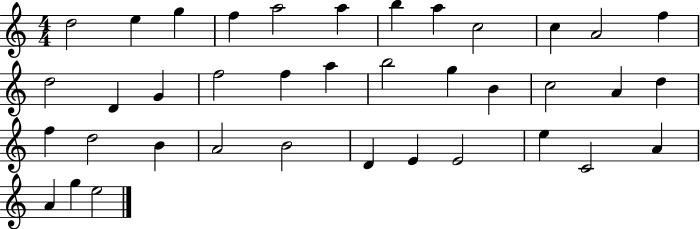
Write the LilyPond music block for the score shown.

{
  \clef treble
  \numericTimeSignature
  \time 4/4
  \key c \major
  d''2 e''4 g''4 | f''4 a''2 a''4 | b''4 a''4 c''2 | c''4 a'2 f''4 | \break d''2 d'4 g'4 | f''2 f''4 a''4 | b''2 g''4 b'4 | c''2 a'4 d''4 | \break f''4 d''2 b'4 | a'2 b'2 | d'4 e'4 e'2 | e''4 c'2 a'4 | \break a'4 g''4 e''2 | \bar "|."
}